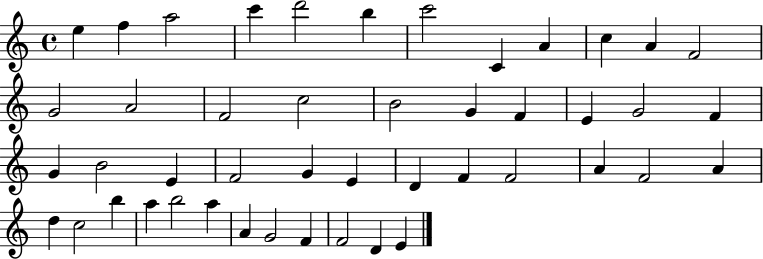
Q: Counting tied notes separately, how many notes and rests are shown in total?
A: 46